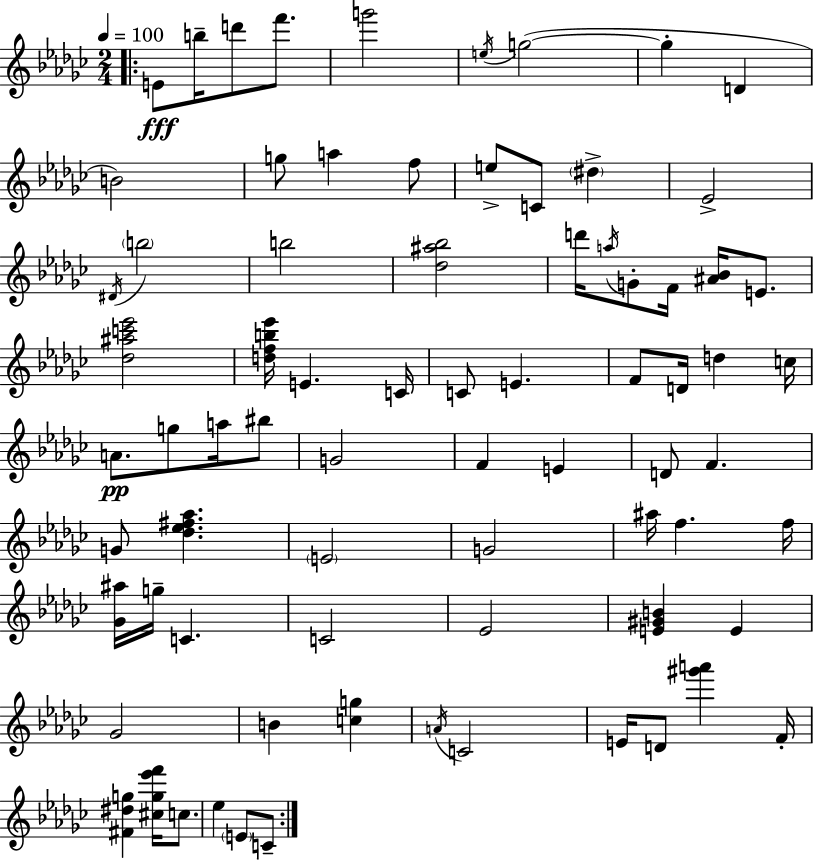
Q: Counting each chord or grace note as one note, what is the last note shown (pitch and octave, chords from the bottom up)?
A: C4